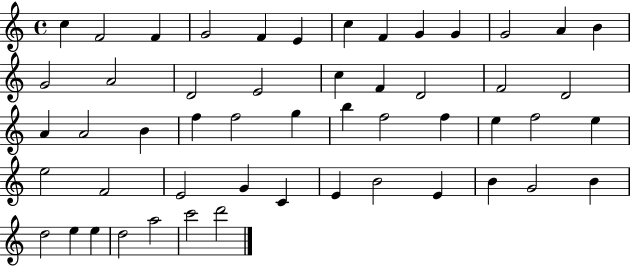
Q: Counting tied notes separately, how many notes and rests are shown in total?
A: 52